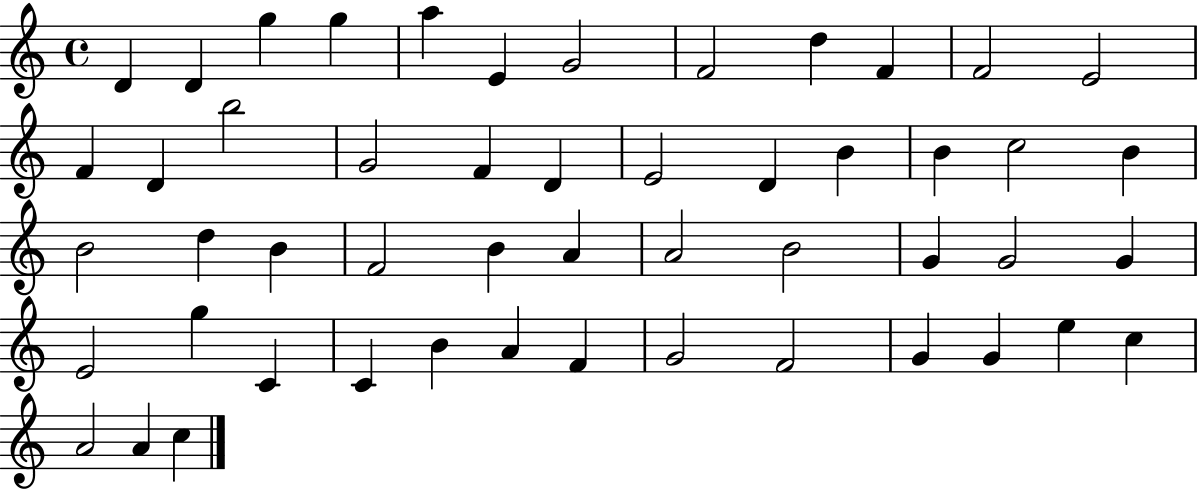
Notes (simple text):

D4/q D4/q G5/q G5/q A5/q E4/q G4/h F4/h D5/q F4/q F4/h E4/h F4/q D4/q B5/h G4/h F4/q D4/q E4/h D4/q B4/q B4/q C5/h B4/q B4/h D5/q B4/q F4/h B4/q A4/q A4/h B4/h G4/q G4/h G4/q E4/h G5/q C4/q C4/q B4/q A4/q F4/q G4/h F4/h G4/q G4/q E5/q C5/q A4/h A4/q C5/q